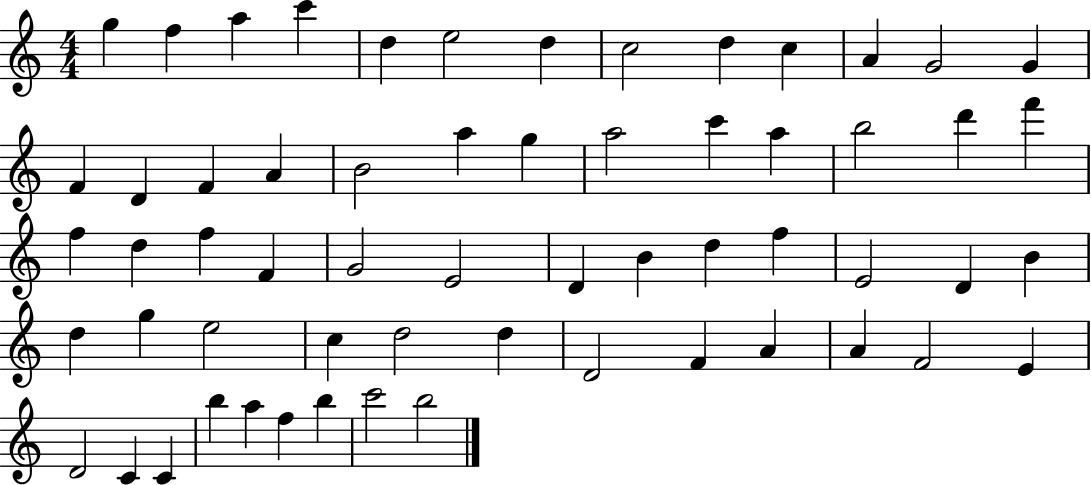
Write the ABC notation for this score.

X:1
T:
M:4/4
L:1/8
K:C
g2 f2 a2 c'2 | d2 e4 d2 | c4 d2 c2 | A2 G4 G2 |
F2 D2 F2 A2 | B4 a2 g2 | a4 c'2 a2 | b4 d'2 f'2 |
f2 d2 f2 F2 | G4 E4 | D2 B2 d2 f2 | E4 D2 B2 |
d2 g2 e4 | c2 d4 d2 | D4 F2 A2 | A2 F4 E2 |
D4 C2 C2 | b2 a2 f2 b2 | c'4 b4 |]